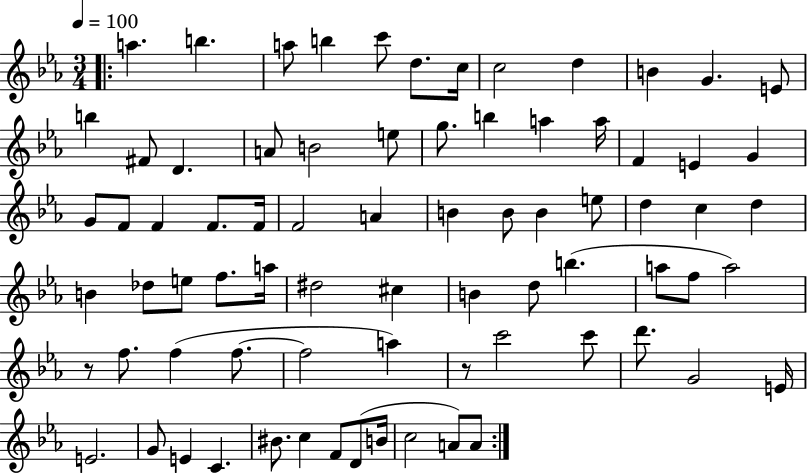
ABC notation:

X:1
T:
M:3/4
L:1/8
Q:1/4=100
K:Eb
|: =a3 =b3 | =a =b2 c' d3/2 c/2 | c4 d2 | =B2 G3 =E |
=b2 ^F D3 | =A =B4 =e | g3/2 =b2 =a2 =a/2 | F2 =E2 G2 |
G F F2 F3/2 F/2 | F4 =A2 | =B2 =B =B2 =e | d2 c2 d2 |
=B2 _d =e f3/2 =a/2 | ^d4 ^c2 | =B2 d (=b3 | =a f =a4) |
z f3/2 (f2 f3/2- | f4 =a2) | z c'4 c' | d'3/2 G4 =E/2 |
=E6 | G =E2 C3 | ^B3/2 c2 F (D =B/2 | c4 =A) =A :|